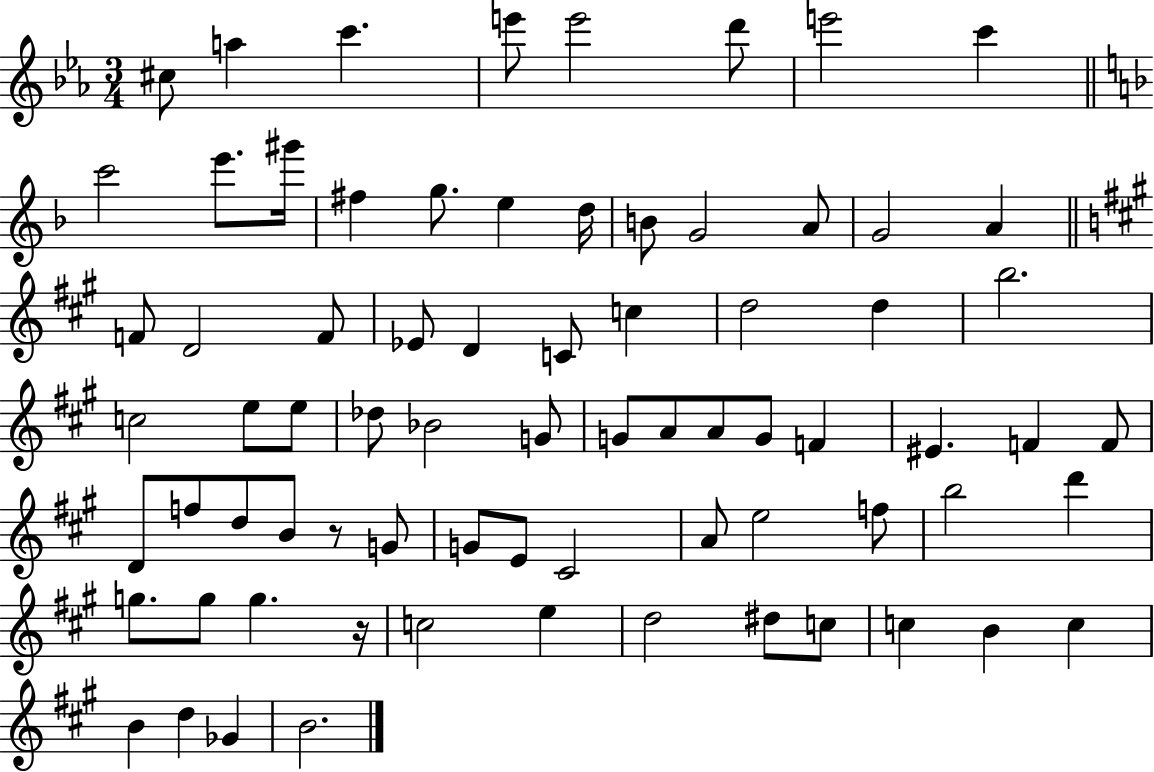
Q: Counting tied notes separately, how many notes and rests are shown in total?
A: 74